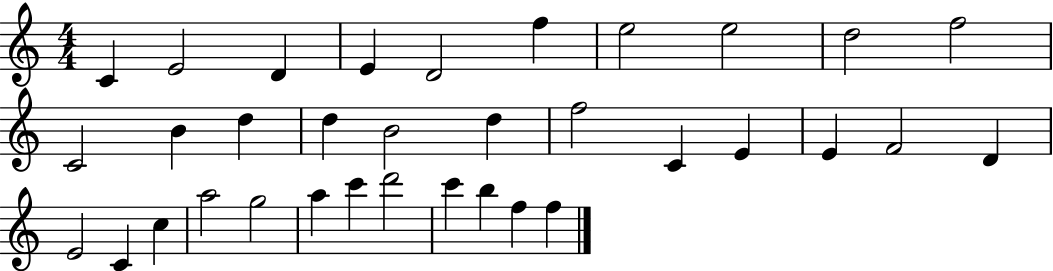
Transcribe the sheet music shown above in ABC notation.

X:1
T:
M:4/4
L:1/8
K:C
C2 E4 D2 | E2 D4 f2 | e4 e4 | d4 f4 |
C4 B2 d2 | d2 B4 d2 | f4 C2 E2 | E2 F4 D2 |
E4 C2 c2 | a4 g4 | a2 c'2 d'4 | c'2 b2 f2 f2 |]